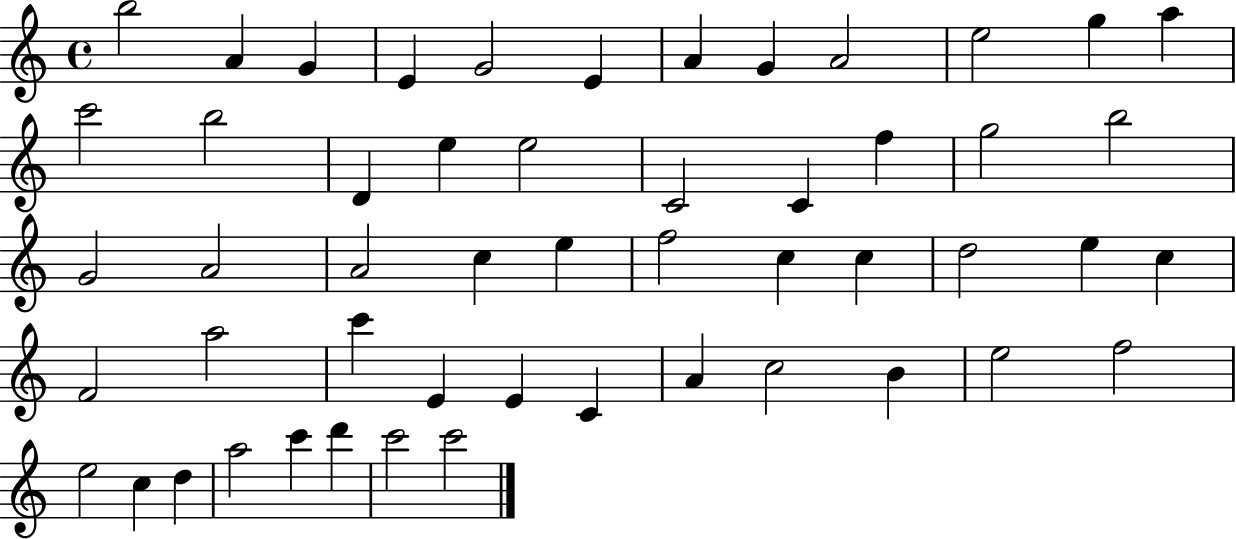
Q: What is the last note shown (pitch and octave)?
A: C6